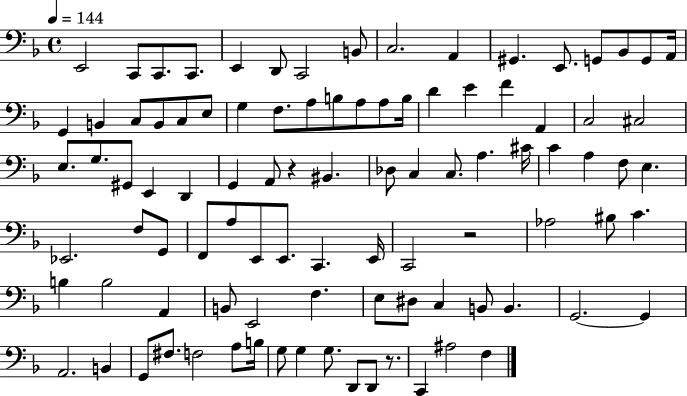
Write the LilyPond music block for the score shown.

{
  \clef bass
  \time 4/4
  \defaultTimeSignature
  \key f \major
  \tempo 4 = 144
  e,2 c,8 c,8. c,8. | e,4 d,8 c,2 b,8 | c2. a,4 | gis,4. e,8. g,8 bes,8 g,8 a,16 | \break g,4 b,4 c8 b,8 c8 e8 | g4 f8. a8 b8 a8 a8 b16 | d'4 e'4 f'4 a,4 | c2 cis2 | \break e8. g8. gis,8 e,4 d,4 | g,4 a,8 r4 bis,4. | des8 c4 c8. a4. cis'16 | c'4 a4 f8 e4. | \break ees,2. f8 g,8 | f,8 a8 e,8 e,8. c,4. e,16 | c,2 r2 | aes2 bis8 c'4. | \break b4 b2 a,4 | b,8 e,2 f4. | e8 dis8 c4 b,8 b,4. | g,2.~ g,4 | \break a,2. b,4 | g,8 fis8. f2 a8 b16 | g8 g4 g8. d,8 d,8 r8. | c,4 ais2 f4 | \break \bar "|."
}